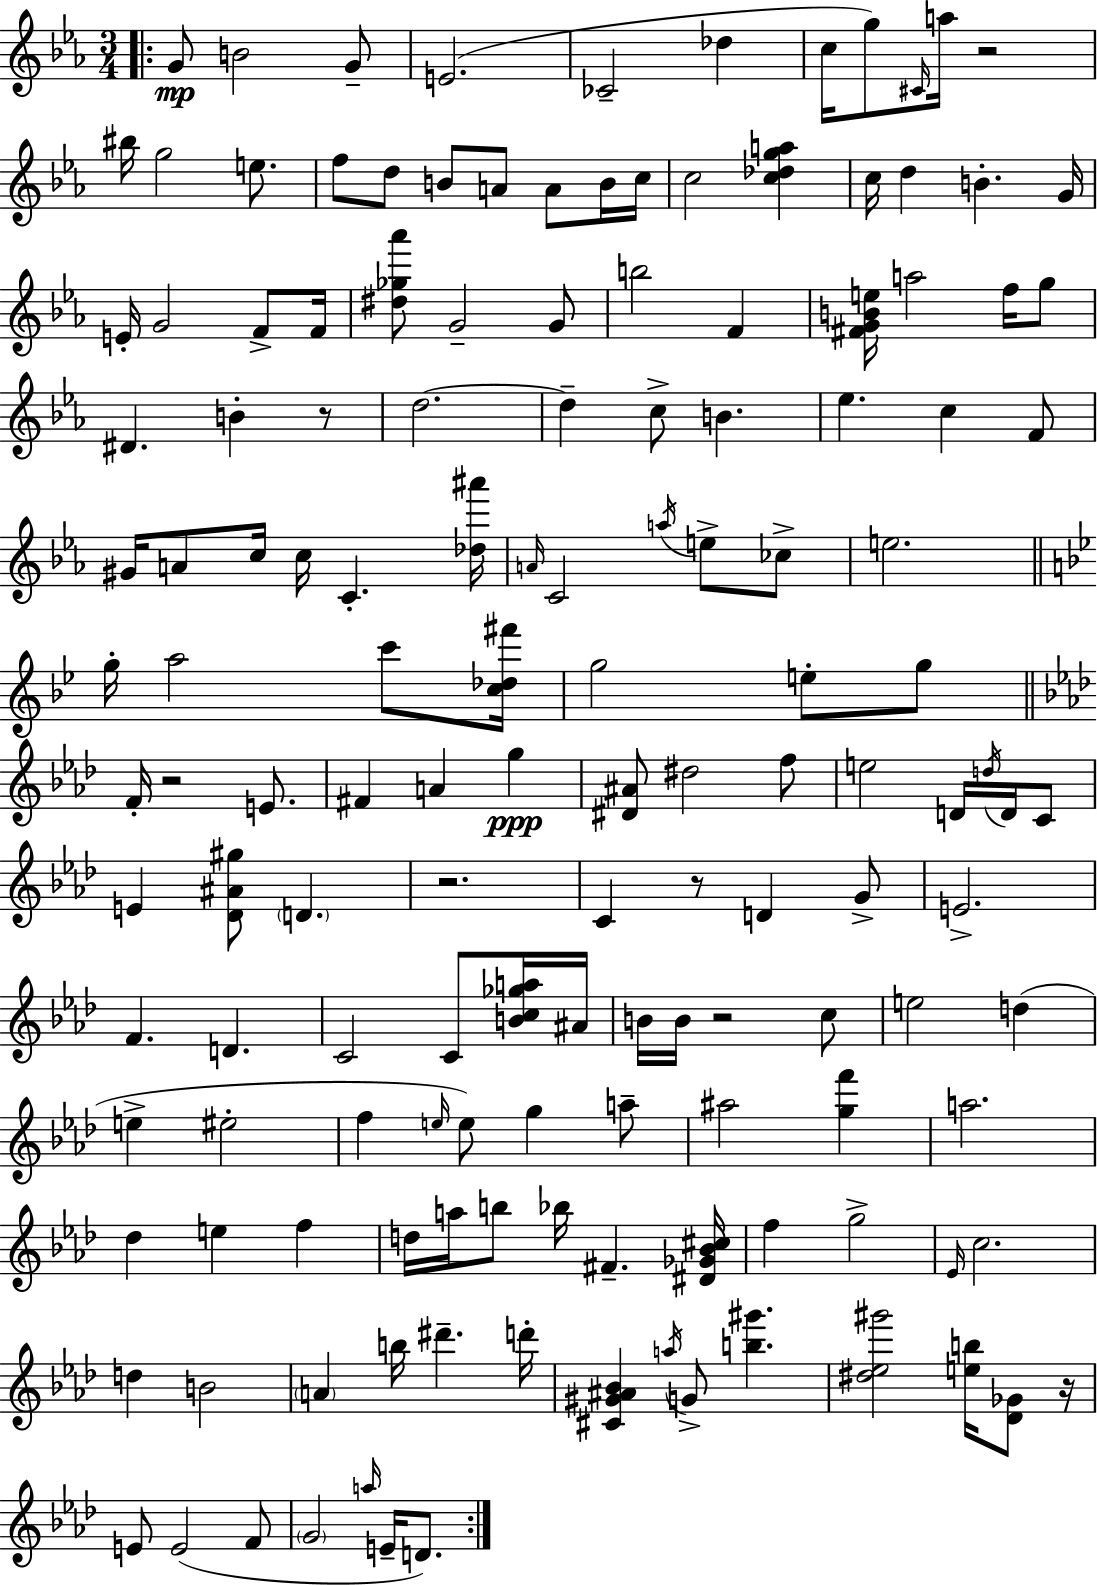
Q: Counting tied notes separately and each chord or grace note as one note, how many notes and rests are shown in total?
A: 148